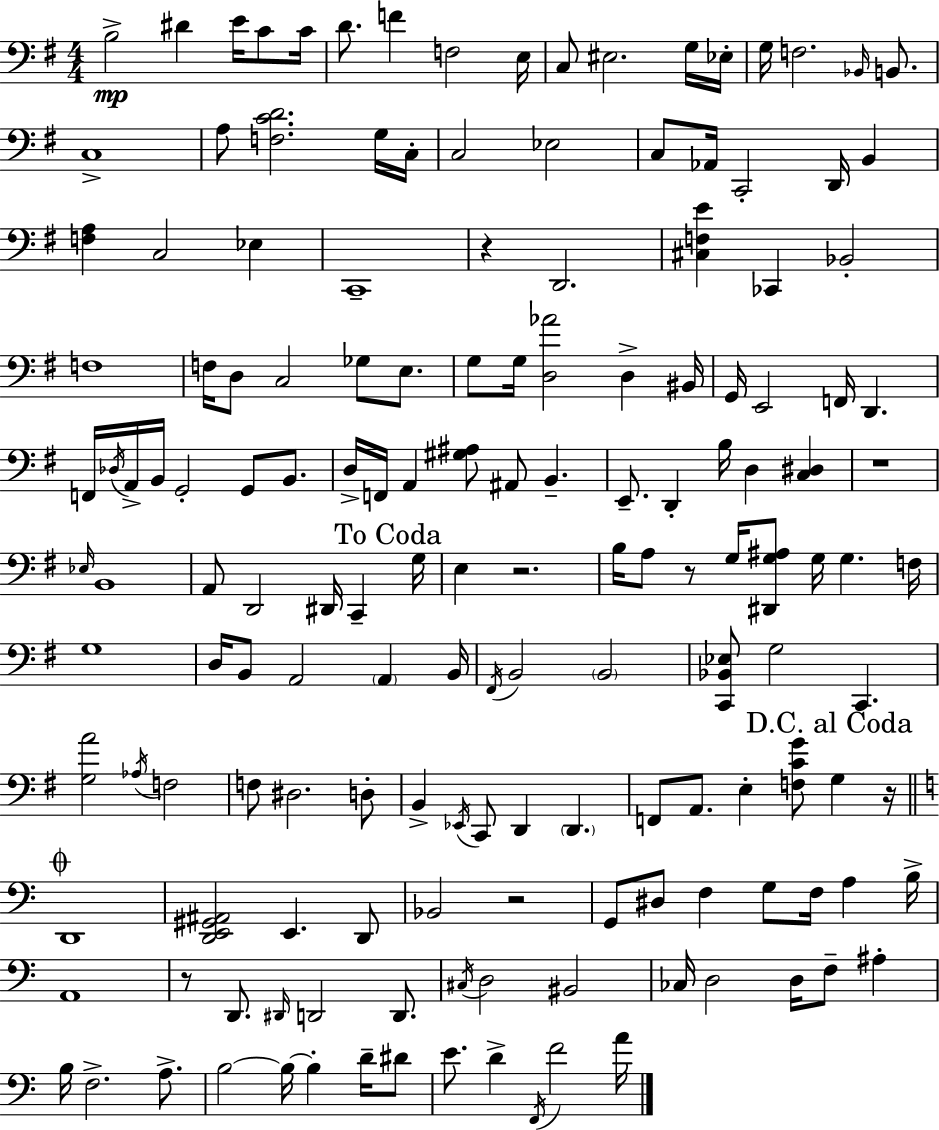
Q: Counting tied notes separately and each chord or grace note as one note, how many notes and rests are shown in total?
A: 158